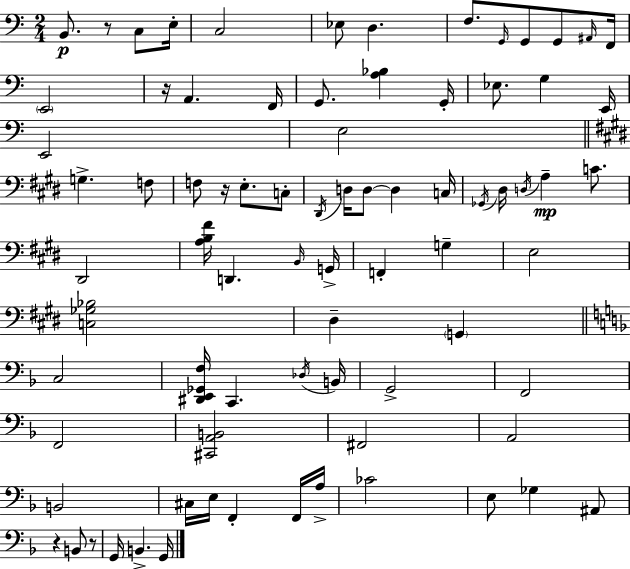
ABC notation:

X:1
T:
M:2/4
L:1/8
K:C clef=bass
!p!B,,3/2 z C, .E,/2 | C,4 | _E, D,3 | F,3/2 {G,,/2} G,, G,, {^A,,/2} F,,/2 |
E,,4 | z/2 A,,3 F,,/2 | G,,3/2 [A,_B,]2 .G,,/2 | _E,3/2 G,2 =E,,/2 |
E,,4 | E,4 ||
K:E clef=bass
!accent!=G,3 =F, | =F, z/2 .E,3/2 .=C, | {/D,,/2} =D,/2 =D,- =D,2 =C,/2 | {/_G,,/2} D,/2 {/=D,/2} !mp!!tenuto!A,2 =C3/2 |
D,,4 | [A,B,F]/2 =D,,3 {B,,/2} !accent!=G,,/2 | .=F,,2 !tenuto!=G,2 | E,4 |
[=C,_G,_B,]4 | !tenuto!D,2 =G,,2 ||
K:Dm clef=bass
C,4 | [^D,,E,,_G,,F,]/2 C,,3 {/_D,/2} =B,,/2 | !accent!G,,4 | F,,4 |
F,,4 | [^C,,A,,=B,,]4 | ^F,,4 | A,,4 |
=B,,4 | ^C,/2 E,/2 .F,,2 F,,/2 !accent!A,/2 | _C4 | E, _G,2 ^A,, |
z2 =B,, z | G,,/2 !accent!=B,,3 G,,/2 |]